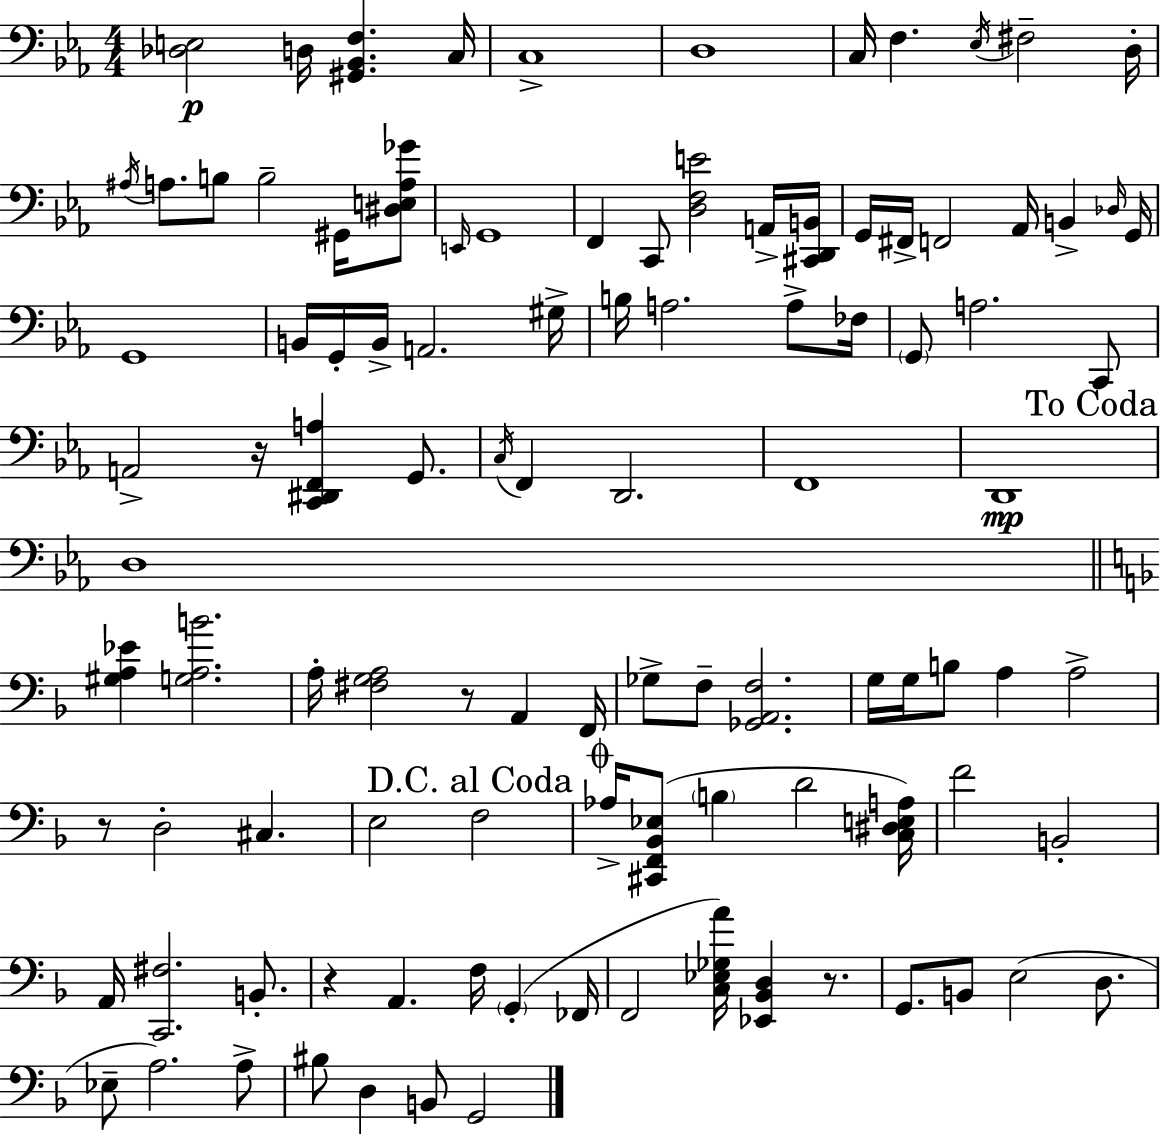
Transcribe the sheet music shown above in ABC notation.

X:1
T:
M:4/4
L:1/8
K:Eb clef=bass
!p![_D,=E,]4 =D,/2 [^G,,B,,F,]3 C,/2 | !accent!C,8 | D,8 | C,/2 F,3 {/E,/2} !tenuto!^F,4 .D,/2 |
{/^A,/2} =A,3/2 =B, !tenuto!=B,4 ^G,,/2 [^D,=E,=A,_G] | {=E,,/2} G,,8 | F,,2 C,, [D,F,=E]4 !accent!=A,,/2 [^C,,D,,=B,,]/2 | G,,/2 !accent!^F,,/2 =F,,4 A,,/2 !accent!=B,,2 {_D,/2} G,,/2 |
G,,8 | =B,,/2 .G,,/2 !accent!=B,,/2 =A,,6 !accent!^G,/2 | =B,/2 =A,6 !accent!=A, _F,/2 | G,, =A,6 C,, |
!accent!=A,,4 z/2 [C,,^D,,F,,=A,]2 G,,3/2 | {/C,/2} F,,2 D,,6 | F,,8 | !mp!D,,8 "^To Coda"|
D,8 ||
K:F clef=bass
[^G,A,_E]2 [=G,A,=B]6 | .A,/2 [^F,G,A,]4 z A,,2 =F,,/2 | !accent!_G, !tenuto!F, [_G,,A,,F,]6 | G,/2 G,/2 =B, A,2 !accent!A,4 |
z .D,4 ^C,3 | E,4 F,4 "^D.C. al Coda"| !coda!!accent!_A,/2 ([^C,,F,,B,,_E,] =B,2 D4 [=C,^D,=E,=A,]/2) | F4 .=B,,4 |
A,,/2 [C,,^F,]6 .=B,,3/2 | z2 A,,3 F,/2 (.G,,2 _F,,/2 | F,,4 [C,_E,_G,A]/2) [_E,,B,,D,]2 z3/2 | G,,3/2 =B,, (E,4 D,3/2 |
!tenuto!_E, A,6) !accent!A, | ^B, D,2 =B,, G,,4 |]